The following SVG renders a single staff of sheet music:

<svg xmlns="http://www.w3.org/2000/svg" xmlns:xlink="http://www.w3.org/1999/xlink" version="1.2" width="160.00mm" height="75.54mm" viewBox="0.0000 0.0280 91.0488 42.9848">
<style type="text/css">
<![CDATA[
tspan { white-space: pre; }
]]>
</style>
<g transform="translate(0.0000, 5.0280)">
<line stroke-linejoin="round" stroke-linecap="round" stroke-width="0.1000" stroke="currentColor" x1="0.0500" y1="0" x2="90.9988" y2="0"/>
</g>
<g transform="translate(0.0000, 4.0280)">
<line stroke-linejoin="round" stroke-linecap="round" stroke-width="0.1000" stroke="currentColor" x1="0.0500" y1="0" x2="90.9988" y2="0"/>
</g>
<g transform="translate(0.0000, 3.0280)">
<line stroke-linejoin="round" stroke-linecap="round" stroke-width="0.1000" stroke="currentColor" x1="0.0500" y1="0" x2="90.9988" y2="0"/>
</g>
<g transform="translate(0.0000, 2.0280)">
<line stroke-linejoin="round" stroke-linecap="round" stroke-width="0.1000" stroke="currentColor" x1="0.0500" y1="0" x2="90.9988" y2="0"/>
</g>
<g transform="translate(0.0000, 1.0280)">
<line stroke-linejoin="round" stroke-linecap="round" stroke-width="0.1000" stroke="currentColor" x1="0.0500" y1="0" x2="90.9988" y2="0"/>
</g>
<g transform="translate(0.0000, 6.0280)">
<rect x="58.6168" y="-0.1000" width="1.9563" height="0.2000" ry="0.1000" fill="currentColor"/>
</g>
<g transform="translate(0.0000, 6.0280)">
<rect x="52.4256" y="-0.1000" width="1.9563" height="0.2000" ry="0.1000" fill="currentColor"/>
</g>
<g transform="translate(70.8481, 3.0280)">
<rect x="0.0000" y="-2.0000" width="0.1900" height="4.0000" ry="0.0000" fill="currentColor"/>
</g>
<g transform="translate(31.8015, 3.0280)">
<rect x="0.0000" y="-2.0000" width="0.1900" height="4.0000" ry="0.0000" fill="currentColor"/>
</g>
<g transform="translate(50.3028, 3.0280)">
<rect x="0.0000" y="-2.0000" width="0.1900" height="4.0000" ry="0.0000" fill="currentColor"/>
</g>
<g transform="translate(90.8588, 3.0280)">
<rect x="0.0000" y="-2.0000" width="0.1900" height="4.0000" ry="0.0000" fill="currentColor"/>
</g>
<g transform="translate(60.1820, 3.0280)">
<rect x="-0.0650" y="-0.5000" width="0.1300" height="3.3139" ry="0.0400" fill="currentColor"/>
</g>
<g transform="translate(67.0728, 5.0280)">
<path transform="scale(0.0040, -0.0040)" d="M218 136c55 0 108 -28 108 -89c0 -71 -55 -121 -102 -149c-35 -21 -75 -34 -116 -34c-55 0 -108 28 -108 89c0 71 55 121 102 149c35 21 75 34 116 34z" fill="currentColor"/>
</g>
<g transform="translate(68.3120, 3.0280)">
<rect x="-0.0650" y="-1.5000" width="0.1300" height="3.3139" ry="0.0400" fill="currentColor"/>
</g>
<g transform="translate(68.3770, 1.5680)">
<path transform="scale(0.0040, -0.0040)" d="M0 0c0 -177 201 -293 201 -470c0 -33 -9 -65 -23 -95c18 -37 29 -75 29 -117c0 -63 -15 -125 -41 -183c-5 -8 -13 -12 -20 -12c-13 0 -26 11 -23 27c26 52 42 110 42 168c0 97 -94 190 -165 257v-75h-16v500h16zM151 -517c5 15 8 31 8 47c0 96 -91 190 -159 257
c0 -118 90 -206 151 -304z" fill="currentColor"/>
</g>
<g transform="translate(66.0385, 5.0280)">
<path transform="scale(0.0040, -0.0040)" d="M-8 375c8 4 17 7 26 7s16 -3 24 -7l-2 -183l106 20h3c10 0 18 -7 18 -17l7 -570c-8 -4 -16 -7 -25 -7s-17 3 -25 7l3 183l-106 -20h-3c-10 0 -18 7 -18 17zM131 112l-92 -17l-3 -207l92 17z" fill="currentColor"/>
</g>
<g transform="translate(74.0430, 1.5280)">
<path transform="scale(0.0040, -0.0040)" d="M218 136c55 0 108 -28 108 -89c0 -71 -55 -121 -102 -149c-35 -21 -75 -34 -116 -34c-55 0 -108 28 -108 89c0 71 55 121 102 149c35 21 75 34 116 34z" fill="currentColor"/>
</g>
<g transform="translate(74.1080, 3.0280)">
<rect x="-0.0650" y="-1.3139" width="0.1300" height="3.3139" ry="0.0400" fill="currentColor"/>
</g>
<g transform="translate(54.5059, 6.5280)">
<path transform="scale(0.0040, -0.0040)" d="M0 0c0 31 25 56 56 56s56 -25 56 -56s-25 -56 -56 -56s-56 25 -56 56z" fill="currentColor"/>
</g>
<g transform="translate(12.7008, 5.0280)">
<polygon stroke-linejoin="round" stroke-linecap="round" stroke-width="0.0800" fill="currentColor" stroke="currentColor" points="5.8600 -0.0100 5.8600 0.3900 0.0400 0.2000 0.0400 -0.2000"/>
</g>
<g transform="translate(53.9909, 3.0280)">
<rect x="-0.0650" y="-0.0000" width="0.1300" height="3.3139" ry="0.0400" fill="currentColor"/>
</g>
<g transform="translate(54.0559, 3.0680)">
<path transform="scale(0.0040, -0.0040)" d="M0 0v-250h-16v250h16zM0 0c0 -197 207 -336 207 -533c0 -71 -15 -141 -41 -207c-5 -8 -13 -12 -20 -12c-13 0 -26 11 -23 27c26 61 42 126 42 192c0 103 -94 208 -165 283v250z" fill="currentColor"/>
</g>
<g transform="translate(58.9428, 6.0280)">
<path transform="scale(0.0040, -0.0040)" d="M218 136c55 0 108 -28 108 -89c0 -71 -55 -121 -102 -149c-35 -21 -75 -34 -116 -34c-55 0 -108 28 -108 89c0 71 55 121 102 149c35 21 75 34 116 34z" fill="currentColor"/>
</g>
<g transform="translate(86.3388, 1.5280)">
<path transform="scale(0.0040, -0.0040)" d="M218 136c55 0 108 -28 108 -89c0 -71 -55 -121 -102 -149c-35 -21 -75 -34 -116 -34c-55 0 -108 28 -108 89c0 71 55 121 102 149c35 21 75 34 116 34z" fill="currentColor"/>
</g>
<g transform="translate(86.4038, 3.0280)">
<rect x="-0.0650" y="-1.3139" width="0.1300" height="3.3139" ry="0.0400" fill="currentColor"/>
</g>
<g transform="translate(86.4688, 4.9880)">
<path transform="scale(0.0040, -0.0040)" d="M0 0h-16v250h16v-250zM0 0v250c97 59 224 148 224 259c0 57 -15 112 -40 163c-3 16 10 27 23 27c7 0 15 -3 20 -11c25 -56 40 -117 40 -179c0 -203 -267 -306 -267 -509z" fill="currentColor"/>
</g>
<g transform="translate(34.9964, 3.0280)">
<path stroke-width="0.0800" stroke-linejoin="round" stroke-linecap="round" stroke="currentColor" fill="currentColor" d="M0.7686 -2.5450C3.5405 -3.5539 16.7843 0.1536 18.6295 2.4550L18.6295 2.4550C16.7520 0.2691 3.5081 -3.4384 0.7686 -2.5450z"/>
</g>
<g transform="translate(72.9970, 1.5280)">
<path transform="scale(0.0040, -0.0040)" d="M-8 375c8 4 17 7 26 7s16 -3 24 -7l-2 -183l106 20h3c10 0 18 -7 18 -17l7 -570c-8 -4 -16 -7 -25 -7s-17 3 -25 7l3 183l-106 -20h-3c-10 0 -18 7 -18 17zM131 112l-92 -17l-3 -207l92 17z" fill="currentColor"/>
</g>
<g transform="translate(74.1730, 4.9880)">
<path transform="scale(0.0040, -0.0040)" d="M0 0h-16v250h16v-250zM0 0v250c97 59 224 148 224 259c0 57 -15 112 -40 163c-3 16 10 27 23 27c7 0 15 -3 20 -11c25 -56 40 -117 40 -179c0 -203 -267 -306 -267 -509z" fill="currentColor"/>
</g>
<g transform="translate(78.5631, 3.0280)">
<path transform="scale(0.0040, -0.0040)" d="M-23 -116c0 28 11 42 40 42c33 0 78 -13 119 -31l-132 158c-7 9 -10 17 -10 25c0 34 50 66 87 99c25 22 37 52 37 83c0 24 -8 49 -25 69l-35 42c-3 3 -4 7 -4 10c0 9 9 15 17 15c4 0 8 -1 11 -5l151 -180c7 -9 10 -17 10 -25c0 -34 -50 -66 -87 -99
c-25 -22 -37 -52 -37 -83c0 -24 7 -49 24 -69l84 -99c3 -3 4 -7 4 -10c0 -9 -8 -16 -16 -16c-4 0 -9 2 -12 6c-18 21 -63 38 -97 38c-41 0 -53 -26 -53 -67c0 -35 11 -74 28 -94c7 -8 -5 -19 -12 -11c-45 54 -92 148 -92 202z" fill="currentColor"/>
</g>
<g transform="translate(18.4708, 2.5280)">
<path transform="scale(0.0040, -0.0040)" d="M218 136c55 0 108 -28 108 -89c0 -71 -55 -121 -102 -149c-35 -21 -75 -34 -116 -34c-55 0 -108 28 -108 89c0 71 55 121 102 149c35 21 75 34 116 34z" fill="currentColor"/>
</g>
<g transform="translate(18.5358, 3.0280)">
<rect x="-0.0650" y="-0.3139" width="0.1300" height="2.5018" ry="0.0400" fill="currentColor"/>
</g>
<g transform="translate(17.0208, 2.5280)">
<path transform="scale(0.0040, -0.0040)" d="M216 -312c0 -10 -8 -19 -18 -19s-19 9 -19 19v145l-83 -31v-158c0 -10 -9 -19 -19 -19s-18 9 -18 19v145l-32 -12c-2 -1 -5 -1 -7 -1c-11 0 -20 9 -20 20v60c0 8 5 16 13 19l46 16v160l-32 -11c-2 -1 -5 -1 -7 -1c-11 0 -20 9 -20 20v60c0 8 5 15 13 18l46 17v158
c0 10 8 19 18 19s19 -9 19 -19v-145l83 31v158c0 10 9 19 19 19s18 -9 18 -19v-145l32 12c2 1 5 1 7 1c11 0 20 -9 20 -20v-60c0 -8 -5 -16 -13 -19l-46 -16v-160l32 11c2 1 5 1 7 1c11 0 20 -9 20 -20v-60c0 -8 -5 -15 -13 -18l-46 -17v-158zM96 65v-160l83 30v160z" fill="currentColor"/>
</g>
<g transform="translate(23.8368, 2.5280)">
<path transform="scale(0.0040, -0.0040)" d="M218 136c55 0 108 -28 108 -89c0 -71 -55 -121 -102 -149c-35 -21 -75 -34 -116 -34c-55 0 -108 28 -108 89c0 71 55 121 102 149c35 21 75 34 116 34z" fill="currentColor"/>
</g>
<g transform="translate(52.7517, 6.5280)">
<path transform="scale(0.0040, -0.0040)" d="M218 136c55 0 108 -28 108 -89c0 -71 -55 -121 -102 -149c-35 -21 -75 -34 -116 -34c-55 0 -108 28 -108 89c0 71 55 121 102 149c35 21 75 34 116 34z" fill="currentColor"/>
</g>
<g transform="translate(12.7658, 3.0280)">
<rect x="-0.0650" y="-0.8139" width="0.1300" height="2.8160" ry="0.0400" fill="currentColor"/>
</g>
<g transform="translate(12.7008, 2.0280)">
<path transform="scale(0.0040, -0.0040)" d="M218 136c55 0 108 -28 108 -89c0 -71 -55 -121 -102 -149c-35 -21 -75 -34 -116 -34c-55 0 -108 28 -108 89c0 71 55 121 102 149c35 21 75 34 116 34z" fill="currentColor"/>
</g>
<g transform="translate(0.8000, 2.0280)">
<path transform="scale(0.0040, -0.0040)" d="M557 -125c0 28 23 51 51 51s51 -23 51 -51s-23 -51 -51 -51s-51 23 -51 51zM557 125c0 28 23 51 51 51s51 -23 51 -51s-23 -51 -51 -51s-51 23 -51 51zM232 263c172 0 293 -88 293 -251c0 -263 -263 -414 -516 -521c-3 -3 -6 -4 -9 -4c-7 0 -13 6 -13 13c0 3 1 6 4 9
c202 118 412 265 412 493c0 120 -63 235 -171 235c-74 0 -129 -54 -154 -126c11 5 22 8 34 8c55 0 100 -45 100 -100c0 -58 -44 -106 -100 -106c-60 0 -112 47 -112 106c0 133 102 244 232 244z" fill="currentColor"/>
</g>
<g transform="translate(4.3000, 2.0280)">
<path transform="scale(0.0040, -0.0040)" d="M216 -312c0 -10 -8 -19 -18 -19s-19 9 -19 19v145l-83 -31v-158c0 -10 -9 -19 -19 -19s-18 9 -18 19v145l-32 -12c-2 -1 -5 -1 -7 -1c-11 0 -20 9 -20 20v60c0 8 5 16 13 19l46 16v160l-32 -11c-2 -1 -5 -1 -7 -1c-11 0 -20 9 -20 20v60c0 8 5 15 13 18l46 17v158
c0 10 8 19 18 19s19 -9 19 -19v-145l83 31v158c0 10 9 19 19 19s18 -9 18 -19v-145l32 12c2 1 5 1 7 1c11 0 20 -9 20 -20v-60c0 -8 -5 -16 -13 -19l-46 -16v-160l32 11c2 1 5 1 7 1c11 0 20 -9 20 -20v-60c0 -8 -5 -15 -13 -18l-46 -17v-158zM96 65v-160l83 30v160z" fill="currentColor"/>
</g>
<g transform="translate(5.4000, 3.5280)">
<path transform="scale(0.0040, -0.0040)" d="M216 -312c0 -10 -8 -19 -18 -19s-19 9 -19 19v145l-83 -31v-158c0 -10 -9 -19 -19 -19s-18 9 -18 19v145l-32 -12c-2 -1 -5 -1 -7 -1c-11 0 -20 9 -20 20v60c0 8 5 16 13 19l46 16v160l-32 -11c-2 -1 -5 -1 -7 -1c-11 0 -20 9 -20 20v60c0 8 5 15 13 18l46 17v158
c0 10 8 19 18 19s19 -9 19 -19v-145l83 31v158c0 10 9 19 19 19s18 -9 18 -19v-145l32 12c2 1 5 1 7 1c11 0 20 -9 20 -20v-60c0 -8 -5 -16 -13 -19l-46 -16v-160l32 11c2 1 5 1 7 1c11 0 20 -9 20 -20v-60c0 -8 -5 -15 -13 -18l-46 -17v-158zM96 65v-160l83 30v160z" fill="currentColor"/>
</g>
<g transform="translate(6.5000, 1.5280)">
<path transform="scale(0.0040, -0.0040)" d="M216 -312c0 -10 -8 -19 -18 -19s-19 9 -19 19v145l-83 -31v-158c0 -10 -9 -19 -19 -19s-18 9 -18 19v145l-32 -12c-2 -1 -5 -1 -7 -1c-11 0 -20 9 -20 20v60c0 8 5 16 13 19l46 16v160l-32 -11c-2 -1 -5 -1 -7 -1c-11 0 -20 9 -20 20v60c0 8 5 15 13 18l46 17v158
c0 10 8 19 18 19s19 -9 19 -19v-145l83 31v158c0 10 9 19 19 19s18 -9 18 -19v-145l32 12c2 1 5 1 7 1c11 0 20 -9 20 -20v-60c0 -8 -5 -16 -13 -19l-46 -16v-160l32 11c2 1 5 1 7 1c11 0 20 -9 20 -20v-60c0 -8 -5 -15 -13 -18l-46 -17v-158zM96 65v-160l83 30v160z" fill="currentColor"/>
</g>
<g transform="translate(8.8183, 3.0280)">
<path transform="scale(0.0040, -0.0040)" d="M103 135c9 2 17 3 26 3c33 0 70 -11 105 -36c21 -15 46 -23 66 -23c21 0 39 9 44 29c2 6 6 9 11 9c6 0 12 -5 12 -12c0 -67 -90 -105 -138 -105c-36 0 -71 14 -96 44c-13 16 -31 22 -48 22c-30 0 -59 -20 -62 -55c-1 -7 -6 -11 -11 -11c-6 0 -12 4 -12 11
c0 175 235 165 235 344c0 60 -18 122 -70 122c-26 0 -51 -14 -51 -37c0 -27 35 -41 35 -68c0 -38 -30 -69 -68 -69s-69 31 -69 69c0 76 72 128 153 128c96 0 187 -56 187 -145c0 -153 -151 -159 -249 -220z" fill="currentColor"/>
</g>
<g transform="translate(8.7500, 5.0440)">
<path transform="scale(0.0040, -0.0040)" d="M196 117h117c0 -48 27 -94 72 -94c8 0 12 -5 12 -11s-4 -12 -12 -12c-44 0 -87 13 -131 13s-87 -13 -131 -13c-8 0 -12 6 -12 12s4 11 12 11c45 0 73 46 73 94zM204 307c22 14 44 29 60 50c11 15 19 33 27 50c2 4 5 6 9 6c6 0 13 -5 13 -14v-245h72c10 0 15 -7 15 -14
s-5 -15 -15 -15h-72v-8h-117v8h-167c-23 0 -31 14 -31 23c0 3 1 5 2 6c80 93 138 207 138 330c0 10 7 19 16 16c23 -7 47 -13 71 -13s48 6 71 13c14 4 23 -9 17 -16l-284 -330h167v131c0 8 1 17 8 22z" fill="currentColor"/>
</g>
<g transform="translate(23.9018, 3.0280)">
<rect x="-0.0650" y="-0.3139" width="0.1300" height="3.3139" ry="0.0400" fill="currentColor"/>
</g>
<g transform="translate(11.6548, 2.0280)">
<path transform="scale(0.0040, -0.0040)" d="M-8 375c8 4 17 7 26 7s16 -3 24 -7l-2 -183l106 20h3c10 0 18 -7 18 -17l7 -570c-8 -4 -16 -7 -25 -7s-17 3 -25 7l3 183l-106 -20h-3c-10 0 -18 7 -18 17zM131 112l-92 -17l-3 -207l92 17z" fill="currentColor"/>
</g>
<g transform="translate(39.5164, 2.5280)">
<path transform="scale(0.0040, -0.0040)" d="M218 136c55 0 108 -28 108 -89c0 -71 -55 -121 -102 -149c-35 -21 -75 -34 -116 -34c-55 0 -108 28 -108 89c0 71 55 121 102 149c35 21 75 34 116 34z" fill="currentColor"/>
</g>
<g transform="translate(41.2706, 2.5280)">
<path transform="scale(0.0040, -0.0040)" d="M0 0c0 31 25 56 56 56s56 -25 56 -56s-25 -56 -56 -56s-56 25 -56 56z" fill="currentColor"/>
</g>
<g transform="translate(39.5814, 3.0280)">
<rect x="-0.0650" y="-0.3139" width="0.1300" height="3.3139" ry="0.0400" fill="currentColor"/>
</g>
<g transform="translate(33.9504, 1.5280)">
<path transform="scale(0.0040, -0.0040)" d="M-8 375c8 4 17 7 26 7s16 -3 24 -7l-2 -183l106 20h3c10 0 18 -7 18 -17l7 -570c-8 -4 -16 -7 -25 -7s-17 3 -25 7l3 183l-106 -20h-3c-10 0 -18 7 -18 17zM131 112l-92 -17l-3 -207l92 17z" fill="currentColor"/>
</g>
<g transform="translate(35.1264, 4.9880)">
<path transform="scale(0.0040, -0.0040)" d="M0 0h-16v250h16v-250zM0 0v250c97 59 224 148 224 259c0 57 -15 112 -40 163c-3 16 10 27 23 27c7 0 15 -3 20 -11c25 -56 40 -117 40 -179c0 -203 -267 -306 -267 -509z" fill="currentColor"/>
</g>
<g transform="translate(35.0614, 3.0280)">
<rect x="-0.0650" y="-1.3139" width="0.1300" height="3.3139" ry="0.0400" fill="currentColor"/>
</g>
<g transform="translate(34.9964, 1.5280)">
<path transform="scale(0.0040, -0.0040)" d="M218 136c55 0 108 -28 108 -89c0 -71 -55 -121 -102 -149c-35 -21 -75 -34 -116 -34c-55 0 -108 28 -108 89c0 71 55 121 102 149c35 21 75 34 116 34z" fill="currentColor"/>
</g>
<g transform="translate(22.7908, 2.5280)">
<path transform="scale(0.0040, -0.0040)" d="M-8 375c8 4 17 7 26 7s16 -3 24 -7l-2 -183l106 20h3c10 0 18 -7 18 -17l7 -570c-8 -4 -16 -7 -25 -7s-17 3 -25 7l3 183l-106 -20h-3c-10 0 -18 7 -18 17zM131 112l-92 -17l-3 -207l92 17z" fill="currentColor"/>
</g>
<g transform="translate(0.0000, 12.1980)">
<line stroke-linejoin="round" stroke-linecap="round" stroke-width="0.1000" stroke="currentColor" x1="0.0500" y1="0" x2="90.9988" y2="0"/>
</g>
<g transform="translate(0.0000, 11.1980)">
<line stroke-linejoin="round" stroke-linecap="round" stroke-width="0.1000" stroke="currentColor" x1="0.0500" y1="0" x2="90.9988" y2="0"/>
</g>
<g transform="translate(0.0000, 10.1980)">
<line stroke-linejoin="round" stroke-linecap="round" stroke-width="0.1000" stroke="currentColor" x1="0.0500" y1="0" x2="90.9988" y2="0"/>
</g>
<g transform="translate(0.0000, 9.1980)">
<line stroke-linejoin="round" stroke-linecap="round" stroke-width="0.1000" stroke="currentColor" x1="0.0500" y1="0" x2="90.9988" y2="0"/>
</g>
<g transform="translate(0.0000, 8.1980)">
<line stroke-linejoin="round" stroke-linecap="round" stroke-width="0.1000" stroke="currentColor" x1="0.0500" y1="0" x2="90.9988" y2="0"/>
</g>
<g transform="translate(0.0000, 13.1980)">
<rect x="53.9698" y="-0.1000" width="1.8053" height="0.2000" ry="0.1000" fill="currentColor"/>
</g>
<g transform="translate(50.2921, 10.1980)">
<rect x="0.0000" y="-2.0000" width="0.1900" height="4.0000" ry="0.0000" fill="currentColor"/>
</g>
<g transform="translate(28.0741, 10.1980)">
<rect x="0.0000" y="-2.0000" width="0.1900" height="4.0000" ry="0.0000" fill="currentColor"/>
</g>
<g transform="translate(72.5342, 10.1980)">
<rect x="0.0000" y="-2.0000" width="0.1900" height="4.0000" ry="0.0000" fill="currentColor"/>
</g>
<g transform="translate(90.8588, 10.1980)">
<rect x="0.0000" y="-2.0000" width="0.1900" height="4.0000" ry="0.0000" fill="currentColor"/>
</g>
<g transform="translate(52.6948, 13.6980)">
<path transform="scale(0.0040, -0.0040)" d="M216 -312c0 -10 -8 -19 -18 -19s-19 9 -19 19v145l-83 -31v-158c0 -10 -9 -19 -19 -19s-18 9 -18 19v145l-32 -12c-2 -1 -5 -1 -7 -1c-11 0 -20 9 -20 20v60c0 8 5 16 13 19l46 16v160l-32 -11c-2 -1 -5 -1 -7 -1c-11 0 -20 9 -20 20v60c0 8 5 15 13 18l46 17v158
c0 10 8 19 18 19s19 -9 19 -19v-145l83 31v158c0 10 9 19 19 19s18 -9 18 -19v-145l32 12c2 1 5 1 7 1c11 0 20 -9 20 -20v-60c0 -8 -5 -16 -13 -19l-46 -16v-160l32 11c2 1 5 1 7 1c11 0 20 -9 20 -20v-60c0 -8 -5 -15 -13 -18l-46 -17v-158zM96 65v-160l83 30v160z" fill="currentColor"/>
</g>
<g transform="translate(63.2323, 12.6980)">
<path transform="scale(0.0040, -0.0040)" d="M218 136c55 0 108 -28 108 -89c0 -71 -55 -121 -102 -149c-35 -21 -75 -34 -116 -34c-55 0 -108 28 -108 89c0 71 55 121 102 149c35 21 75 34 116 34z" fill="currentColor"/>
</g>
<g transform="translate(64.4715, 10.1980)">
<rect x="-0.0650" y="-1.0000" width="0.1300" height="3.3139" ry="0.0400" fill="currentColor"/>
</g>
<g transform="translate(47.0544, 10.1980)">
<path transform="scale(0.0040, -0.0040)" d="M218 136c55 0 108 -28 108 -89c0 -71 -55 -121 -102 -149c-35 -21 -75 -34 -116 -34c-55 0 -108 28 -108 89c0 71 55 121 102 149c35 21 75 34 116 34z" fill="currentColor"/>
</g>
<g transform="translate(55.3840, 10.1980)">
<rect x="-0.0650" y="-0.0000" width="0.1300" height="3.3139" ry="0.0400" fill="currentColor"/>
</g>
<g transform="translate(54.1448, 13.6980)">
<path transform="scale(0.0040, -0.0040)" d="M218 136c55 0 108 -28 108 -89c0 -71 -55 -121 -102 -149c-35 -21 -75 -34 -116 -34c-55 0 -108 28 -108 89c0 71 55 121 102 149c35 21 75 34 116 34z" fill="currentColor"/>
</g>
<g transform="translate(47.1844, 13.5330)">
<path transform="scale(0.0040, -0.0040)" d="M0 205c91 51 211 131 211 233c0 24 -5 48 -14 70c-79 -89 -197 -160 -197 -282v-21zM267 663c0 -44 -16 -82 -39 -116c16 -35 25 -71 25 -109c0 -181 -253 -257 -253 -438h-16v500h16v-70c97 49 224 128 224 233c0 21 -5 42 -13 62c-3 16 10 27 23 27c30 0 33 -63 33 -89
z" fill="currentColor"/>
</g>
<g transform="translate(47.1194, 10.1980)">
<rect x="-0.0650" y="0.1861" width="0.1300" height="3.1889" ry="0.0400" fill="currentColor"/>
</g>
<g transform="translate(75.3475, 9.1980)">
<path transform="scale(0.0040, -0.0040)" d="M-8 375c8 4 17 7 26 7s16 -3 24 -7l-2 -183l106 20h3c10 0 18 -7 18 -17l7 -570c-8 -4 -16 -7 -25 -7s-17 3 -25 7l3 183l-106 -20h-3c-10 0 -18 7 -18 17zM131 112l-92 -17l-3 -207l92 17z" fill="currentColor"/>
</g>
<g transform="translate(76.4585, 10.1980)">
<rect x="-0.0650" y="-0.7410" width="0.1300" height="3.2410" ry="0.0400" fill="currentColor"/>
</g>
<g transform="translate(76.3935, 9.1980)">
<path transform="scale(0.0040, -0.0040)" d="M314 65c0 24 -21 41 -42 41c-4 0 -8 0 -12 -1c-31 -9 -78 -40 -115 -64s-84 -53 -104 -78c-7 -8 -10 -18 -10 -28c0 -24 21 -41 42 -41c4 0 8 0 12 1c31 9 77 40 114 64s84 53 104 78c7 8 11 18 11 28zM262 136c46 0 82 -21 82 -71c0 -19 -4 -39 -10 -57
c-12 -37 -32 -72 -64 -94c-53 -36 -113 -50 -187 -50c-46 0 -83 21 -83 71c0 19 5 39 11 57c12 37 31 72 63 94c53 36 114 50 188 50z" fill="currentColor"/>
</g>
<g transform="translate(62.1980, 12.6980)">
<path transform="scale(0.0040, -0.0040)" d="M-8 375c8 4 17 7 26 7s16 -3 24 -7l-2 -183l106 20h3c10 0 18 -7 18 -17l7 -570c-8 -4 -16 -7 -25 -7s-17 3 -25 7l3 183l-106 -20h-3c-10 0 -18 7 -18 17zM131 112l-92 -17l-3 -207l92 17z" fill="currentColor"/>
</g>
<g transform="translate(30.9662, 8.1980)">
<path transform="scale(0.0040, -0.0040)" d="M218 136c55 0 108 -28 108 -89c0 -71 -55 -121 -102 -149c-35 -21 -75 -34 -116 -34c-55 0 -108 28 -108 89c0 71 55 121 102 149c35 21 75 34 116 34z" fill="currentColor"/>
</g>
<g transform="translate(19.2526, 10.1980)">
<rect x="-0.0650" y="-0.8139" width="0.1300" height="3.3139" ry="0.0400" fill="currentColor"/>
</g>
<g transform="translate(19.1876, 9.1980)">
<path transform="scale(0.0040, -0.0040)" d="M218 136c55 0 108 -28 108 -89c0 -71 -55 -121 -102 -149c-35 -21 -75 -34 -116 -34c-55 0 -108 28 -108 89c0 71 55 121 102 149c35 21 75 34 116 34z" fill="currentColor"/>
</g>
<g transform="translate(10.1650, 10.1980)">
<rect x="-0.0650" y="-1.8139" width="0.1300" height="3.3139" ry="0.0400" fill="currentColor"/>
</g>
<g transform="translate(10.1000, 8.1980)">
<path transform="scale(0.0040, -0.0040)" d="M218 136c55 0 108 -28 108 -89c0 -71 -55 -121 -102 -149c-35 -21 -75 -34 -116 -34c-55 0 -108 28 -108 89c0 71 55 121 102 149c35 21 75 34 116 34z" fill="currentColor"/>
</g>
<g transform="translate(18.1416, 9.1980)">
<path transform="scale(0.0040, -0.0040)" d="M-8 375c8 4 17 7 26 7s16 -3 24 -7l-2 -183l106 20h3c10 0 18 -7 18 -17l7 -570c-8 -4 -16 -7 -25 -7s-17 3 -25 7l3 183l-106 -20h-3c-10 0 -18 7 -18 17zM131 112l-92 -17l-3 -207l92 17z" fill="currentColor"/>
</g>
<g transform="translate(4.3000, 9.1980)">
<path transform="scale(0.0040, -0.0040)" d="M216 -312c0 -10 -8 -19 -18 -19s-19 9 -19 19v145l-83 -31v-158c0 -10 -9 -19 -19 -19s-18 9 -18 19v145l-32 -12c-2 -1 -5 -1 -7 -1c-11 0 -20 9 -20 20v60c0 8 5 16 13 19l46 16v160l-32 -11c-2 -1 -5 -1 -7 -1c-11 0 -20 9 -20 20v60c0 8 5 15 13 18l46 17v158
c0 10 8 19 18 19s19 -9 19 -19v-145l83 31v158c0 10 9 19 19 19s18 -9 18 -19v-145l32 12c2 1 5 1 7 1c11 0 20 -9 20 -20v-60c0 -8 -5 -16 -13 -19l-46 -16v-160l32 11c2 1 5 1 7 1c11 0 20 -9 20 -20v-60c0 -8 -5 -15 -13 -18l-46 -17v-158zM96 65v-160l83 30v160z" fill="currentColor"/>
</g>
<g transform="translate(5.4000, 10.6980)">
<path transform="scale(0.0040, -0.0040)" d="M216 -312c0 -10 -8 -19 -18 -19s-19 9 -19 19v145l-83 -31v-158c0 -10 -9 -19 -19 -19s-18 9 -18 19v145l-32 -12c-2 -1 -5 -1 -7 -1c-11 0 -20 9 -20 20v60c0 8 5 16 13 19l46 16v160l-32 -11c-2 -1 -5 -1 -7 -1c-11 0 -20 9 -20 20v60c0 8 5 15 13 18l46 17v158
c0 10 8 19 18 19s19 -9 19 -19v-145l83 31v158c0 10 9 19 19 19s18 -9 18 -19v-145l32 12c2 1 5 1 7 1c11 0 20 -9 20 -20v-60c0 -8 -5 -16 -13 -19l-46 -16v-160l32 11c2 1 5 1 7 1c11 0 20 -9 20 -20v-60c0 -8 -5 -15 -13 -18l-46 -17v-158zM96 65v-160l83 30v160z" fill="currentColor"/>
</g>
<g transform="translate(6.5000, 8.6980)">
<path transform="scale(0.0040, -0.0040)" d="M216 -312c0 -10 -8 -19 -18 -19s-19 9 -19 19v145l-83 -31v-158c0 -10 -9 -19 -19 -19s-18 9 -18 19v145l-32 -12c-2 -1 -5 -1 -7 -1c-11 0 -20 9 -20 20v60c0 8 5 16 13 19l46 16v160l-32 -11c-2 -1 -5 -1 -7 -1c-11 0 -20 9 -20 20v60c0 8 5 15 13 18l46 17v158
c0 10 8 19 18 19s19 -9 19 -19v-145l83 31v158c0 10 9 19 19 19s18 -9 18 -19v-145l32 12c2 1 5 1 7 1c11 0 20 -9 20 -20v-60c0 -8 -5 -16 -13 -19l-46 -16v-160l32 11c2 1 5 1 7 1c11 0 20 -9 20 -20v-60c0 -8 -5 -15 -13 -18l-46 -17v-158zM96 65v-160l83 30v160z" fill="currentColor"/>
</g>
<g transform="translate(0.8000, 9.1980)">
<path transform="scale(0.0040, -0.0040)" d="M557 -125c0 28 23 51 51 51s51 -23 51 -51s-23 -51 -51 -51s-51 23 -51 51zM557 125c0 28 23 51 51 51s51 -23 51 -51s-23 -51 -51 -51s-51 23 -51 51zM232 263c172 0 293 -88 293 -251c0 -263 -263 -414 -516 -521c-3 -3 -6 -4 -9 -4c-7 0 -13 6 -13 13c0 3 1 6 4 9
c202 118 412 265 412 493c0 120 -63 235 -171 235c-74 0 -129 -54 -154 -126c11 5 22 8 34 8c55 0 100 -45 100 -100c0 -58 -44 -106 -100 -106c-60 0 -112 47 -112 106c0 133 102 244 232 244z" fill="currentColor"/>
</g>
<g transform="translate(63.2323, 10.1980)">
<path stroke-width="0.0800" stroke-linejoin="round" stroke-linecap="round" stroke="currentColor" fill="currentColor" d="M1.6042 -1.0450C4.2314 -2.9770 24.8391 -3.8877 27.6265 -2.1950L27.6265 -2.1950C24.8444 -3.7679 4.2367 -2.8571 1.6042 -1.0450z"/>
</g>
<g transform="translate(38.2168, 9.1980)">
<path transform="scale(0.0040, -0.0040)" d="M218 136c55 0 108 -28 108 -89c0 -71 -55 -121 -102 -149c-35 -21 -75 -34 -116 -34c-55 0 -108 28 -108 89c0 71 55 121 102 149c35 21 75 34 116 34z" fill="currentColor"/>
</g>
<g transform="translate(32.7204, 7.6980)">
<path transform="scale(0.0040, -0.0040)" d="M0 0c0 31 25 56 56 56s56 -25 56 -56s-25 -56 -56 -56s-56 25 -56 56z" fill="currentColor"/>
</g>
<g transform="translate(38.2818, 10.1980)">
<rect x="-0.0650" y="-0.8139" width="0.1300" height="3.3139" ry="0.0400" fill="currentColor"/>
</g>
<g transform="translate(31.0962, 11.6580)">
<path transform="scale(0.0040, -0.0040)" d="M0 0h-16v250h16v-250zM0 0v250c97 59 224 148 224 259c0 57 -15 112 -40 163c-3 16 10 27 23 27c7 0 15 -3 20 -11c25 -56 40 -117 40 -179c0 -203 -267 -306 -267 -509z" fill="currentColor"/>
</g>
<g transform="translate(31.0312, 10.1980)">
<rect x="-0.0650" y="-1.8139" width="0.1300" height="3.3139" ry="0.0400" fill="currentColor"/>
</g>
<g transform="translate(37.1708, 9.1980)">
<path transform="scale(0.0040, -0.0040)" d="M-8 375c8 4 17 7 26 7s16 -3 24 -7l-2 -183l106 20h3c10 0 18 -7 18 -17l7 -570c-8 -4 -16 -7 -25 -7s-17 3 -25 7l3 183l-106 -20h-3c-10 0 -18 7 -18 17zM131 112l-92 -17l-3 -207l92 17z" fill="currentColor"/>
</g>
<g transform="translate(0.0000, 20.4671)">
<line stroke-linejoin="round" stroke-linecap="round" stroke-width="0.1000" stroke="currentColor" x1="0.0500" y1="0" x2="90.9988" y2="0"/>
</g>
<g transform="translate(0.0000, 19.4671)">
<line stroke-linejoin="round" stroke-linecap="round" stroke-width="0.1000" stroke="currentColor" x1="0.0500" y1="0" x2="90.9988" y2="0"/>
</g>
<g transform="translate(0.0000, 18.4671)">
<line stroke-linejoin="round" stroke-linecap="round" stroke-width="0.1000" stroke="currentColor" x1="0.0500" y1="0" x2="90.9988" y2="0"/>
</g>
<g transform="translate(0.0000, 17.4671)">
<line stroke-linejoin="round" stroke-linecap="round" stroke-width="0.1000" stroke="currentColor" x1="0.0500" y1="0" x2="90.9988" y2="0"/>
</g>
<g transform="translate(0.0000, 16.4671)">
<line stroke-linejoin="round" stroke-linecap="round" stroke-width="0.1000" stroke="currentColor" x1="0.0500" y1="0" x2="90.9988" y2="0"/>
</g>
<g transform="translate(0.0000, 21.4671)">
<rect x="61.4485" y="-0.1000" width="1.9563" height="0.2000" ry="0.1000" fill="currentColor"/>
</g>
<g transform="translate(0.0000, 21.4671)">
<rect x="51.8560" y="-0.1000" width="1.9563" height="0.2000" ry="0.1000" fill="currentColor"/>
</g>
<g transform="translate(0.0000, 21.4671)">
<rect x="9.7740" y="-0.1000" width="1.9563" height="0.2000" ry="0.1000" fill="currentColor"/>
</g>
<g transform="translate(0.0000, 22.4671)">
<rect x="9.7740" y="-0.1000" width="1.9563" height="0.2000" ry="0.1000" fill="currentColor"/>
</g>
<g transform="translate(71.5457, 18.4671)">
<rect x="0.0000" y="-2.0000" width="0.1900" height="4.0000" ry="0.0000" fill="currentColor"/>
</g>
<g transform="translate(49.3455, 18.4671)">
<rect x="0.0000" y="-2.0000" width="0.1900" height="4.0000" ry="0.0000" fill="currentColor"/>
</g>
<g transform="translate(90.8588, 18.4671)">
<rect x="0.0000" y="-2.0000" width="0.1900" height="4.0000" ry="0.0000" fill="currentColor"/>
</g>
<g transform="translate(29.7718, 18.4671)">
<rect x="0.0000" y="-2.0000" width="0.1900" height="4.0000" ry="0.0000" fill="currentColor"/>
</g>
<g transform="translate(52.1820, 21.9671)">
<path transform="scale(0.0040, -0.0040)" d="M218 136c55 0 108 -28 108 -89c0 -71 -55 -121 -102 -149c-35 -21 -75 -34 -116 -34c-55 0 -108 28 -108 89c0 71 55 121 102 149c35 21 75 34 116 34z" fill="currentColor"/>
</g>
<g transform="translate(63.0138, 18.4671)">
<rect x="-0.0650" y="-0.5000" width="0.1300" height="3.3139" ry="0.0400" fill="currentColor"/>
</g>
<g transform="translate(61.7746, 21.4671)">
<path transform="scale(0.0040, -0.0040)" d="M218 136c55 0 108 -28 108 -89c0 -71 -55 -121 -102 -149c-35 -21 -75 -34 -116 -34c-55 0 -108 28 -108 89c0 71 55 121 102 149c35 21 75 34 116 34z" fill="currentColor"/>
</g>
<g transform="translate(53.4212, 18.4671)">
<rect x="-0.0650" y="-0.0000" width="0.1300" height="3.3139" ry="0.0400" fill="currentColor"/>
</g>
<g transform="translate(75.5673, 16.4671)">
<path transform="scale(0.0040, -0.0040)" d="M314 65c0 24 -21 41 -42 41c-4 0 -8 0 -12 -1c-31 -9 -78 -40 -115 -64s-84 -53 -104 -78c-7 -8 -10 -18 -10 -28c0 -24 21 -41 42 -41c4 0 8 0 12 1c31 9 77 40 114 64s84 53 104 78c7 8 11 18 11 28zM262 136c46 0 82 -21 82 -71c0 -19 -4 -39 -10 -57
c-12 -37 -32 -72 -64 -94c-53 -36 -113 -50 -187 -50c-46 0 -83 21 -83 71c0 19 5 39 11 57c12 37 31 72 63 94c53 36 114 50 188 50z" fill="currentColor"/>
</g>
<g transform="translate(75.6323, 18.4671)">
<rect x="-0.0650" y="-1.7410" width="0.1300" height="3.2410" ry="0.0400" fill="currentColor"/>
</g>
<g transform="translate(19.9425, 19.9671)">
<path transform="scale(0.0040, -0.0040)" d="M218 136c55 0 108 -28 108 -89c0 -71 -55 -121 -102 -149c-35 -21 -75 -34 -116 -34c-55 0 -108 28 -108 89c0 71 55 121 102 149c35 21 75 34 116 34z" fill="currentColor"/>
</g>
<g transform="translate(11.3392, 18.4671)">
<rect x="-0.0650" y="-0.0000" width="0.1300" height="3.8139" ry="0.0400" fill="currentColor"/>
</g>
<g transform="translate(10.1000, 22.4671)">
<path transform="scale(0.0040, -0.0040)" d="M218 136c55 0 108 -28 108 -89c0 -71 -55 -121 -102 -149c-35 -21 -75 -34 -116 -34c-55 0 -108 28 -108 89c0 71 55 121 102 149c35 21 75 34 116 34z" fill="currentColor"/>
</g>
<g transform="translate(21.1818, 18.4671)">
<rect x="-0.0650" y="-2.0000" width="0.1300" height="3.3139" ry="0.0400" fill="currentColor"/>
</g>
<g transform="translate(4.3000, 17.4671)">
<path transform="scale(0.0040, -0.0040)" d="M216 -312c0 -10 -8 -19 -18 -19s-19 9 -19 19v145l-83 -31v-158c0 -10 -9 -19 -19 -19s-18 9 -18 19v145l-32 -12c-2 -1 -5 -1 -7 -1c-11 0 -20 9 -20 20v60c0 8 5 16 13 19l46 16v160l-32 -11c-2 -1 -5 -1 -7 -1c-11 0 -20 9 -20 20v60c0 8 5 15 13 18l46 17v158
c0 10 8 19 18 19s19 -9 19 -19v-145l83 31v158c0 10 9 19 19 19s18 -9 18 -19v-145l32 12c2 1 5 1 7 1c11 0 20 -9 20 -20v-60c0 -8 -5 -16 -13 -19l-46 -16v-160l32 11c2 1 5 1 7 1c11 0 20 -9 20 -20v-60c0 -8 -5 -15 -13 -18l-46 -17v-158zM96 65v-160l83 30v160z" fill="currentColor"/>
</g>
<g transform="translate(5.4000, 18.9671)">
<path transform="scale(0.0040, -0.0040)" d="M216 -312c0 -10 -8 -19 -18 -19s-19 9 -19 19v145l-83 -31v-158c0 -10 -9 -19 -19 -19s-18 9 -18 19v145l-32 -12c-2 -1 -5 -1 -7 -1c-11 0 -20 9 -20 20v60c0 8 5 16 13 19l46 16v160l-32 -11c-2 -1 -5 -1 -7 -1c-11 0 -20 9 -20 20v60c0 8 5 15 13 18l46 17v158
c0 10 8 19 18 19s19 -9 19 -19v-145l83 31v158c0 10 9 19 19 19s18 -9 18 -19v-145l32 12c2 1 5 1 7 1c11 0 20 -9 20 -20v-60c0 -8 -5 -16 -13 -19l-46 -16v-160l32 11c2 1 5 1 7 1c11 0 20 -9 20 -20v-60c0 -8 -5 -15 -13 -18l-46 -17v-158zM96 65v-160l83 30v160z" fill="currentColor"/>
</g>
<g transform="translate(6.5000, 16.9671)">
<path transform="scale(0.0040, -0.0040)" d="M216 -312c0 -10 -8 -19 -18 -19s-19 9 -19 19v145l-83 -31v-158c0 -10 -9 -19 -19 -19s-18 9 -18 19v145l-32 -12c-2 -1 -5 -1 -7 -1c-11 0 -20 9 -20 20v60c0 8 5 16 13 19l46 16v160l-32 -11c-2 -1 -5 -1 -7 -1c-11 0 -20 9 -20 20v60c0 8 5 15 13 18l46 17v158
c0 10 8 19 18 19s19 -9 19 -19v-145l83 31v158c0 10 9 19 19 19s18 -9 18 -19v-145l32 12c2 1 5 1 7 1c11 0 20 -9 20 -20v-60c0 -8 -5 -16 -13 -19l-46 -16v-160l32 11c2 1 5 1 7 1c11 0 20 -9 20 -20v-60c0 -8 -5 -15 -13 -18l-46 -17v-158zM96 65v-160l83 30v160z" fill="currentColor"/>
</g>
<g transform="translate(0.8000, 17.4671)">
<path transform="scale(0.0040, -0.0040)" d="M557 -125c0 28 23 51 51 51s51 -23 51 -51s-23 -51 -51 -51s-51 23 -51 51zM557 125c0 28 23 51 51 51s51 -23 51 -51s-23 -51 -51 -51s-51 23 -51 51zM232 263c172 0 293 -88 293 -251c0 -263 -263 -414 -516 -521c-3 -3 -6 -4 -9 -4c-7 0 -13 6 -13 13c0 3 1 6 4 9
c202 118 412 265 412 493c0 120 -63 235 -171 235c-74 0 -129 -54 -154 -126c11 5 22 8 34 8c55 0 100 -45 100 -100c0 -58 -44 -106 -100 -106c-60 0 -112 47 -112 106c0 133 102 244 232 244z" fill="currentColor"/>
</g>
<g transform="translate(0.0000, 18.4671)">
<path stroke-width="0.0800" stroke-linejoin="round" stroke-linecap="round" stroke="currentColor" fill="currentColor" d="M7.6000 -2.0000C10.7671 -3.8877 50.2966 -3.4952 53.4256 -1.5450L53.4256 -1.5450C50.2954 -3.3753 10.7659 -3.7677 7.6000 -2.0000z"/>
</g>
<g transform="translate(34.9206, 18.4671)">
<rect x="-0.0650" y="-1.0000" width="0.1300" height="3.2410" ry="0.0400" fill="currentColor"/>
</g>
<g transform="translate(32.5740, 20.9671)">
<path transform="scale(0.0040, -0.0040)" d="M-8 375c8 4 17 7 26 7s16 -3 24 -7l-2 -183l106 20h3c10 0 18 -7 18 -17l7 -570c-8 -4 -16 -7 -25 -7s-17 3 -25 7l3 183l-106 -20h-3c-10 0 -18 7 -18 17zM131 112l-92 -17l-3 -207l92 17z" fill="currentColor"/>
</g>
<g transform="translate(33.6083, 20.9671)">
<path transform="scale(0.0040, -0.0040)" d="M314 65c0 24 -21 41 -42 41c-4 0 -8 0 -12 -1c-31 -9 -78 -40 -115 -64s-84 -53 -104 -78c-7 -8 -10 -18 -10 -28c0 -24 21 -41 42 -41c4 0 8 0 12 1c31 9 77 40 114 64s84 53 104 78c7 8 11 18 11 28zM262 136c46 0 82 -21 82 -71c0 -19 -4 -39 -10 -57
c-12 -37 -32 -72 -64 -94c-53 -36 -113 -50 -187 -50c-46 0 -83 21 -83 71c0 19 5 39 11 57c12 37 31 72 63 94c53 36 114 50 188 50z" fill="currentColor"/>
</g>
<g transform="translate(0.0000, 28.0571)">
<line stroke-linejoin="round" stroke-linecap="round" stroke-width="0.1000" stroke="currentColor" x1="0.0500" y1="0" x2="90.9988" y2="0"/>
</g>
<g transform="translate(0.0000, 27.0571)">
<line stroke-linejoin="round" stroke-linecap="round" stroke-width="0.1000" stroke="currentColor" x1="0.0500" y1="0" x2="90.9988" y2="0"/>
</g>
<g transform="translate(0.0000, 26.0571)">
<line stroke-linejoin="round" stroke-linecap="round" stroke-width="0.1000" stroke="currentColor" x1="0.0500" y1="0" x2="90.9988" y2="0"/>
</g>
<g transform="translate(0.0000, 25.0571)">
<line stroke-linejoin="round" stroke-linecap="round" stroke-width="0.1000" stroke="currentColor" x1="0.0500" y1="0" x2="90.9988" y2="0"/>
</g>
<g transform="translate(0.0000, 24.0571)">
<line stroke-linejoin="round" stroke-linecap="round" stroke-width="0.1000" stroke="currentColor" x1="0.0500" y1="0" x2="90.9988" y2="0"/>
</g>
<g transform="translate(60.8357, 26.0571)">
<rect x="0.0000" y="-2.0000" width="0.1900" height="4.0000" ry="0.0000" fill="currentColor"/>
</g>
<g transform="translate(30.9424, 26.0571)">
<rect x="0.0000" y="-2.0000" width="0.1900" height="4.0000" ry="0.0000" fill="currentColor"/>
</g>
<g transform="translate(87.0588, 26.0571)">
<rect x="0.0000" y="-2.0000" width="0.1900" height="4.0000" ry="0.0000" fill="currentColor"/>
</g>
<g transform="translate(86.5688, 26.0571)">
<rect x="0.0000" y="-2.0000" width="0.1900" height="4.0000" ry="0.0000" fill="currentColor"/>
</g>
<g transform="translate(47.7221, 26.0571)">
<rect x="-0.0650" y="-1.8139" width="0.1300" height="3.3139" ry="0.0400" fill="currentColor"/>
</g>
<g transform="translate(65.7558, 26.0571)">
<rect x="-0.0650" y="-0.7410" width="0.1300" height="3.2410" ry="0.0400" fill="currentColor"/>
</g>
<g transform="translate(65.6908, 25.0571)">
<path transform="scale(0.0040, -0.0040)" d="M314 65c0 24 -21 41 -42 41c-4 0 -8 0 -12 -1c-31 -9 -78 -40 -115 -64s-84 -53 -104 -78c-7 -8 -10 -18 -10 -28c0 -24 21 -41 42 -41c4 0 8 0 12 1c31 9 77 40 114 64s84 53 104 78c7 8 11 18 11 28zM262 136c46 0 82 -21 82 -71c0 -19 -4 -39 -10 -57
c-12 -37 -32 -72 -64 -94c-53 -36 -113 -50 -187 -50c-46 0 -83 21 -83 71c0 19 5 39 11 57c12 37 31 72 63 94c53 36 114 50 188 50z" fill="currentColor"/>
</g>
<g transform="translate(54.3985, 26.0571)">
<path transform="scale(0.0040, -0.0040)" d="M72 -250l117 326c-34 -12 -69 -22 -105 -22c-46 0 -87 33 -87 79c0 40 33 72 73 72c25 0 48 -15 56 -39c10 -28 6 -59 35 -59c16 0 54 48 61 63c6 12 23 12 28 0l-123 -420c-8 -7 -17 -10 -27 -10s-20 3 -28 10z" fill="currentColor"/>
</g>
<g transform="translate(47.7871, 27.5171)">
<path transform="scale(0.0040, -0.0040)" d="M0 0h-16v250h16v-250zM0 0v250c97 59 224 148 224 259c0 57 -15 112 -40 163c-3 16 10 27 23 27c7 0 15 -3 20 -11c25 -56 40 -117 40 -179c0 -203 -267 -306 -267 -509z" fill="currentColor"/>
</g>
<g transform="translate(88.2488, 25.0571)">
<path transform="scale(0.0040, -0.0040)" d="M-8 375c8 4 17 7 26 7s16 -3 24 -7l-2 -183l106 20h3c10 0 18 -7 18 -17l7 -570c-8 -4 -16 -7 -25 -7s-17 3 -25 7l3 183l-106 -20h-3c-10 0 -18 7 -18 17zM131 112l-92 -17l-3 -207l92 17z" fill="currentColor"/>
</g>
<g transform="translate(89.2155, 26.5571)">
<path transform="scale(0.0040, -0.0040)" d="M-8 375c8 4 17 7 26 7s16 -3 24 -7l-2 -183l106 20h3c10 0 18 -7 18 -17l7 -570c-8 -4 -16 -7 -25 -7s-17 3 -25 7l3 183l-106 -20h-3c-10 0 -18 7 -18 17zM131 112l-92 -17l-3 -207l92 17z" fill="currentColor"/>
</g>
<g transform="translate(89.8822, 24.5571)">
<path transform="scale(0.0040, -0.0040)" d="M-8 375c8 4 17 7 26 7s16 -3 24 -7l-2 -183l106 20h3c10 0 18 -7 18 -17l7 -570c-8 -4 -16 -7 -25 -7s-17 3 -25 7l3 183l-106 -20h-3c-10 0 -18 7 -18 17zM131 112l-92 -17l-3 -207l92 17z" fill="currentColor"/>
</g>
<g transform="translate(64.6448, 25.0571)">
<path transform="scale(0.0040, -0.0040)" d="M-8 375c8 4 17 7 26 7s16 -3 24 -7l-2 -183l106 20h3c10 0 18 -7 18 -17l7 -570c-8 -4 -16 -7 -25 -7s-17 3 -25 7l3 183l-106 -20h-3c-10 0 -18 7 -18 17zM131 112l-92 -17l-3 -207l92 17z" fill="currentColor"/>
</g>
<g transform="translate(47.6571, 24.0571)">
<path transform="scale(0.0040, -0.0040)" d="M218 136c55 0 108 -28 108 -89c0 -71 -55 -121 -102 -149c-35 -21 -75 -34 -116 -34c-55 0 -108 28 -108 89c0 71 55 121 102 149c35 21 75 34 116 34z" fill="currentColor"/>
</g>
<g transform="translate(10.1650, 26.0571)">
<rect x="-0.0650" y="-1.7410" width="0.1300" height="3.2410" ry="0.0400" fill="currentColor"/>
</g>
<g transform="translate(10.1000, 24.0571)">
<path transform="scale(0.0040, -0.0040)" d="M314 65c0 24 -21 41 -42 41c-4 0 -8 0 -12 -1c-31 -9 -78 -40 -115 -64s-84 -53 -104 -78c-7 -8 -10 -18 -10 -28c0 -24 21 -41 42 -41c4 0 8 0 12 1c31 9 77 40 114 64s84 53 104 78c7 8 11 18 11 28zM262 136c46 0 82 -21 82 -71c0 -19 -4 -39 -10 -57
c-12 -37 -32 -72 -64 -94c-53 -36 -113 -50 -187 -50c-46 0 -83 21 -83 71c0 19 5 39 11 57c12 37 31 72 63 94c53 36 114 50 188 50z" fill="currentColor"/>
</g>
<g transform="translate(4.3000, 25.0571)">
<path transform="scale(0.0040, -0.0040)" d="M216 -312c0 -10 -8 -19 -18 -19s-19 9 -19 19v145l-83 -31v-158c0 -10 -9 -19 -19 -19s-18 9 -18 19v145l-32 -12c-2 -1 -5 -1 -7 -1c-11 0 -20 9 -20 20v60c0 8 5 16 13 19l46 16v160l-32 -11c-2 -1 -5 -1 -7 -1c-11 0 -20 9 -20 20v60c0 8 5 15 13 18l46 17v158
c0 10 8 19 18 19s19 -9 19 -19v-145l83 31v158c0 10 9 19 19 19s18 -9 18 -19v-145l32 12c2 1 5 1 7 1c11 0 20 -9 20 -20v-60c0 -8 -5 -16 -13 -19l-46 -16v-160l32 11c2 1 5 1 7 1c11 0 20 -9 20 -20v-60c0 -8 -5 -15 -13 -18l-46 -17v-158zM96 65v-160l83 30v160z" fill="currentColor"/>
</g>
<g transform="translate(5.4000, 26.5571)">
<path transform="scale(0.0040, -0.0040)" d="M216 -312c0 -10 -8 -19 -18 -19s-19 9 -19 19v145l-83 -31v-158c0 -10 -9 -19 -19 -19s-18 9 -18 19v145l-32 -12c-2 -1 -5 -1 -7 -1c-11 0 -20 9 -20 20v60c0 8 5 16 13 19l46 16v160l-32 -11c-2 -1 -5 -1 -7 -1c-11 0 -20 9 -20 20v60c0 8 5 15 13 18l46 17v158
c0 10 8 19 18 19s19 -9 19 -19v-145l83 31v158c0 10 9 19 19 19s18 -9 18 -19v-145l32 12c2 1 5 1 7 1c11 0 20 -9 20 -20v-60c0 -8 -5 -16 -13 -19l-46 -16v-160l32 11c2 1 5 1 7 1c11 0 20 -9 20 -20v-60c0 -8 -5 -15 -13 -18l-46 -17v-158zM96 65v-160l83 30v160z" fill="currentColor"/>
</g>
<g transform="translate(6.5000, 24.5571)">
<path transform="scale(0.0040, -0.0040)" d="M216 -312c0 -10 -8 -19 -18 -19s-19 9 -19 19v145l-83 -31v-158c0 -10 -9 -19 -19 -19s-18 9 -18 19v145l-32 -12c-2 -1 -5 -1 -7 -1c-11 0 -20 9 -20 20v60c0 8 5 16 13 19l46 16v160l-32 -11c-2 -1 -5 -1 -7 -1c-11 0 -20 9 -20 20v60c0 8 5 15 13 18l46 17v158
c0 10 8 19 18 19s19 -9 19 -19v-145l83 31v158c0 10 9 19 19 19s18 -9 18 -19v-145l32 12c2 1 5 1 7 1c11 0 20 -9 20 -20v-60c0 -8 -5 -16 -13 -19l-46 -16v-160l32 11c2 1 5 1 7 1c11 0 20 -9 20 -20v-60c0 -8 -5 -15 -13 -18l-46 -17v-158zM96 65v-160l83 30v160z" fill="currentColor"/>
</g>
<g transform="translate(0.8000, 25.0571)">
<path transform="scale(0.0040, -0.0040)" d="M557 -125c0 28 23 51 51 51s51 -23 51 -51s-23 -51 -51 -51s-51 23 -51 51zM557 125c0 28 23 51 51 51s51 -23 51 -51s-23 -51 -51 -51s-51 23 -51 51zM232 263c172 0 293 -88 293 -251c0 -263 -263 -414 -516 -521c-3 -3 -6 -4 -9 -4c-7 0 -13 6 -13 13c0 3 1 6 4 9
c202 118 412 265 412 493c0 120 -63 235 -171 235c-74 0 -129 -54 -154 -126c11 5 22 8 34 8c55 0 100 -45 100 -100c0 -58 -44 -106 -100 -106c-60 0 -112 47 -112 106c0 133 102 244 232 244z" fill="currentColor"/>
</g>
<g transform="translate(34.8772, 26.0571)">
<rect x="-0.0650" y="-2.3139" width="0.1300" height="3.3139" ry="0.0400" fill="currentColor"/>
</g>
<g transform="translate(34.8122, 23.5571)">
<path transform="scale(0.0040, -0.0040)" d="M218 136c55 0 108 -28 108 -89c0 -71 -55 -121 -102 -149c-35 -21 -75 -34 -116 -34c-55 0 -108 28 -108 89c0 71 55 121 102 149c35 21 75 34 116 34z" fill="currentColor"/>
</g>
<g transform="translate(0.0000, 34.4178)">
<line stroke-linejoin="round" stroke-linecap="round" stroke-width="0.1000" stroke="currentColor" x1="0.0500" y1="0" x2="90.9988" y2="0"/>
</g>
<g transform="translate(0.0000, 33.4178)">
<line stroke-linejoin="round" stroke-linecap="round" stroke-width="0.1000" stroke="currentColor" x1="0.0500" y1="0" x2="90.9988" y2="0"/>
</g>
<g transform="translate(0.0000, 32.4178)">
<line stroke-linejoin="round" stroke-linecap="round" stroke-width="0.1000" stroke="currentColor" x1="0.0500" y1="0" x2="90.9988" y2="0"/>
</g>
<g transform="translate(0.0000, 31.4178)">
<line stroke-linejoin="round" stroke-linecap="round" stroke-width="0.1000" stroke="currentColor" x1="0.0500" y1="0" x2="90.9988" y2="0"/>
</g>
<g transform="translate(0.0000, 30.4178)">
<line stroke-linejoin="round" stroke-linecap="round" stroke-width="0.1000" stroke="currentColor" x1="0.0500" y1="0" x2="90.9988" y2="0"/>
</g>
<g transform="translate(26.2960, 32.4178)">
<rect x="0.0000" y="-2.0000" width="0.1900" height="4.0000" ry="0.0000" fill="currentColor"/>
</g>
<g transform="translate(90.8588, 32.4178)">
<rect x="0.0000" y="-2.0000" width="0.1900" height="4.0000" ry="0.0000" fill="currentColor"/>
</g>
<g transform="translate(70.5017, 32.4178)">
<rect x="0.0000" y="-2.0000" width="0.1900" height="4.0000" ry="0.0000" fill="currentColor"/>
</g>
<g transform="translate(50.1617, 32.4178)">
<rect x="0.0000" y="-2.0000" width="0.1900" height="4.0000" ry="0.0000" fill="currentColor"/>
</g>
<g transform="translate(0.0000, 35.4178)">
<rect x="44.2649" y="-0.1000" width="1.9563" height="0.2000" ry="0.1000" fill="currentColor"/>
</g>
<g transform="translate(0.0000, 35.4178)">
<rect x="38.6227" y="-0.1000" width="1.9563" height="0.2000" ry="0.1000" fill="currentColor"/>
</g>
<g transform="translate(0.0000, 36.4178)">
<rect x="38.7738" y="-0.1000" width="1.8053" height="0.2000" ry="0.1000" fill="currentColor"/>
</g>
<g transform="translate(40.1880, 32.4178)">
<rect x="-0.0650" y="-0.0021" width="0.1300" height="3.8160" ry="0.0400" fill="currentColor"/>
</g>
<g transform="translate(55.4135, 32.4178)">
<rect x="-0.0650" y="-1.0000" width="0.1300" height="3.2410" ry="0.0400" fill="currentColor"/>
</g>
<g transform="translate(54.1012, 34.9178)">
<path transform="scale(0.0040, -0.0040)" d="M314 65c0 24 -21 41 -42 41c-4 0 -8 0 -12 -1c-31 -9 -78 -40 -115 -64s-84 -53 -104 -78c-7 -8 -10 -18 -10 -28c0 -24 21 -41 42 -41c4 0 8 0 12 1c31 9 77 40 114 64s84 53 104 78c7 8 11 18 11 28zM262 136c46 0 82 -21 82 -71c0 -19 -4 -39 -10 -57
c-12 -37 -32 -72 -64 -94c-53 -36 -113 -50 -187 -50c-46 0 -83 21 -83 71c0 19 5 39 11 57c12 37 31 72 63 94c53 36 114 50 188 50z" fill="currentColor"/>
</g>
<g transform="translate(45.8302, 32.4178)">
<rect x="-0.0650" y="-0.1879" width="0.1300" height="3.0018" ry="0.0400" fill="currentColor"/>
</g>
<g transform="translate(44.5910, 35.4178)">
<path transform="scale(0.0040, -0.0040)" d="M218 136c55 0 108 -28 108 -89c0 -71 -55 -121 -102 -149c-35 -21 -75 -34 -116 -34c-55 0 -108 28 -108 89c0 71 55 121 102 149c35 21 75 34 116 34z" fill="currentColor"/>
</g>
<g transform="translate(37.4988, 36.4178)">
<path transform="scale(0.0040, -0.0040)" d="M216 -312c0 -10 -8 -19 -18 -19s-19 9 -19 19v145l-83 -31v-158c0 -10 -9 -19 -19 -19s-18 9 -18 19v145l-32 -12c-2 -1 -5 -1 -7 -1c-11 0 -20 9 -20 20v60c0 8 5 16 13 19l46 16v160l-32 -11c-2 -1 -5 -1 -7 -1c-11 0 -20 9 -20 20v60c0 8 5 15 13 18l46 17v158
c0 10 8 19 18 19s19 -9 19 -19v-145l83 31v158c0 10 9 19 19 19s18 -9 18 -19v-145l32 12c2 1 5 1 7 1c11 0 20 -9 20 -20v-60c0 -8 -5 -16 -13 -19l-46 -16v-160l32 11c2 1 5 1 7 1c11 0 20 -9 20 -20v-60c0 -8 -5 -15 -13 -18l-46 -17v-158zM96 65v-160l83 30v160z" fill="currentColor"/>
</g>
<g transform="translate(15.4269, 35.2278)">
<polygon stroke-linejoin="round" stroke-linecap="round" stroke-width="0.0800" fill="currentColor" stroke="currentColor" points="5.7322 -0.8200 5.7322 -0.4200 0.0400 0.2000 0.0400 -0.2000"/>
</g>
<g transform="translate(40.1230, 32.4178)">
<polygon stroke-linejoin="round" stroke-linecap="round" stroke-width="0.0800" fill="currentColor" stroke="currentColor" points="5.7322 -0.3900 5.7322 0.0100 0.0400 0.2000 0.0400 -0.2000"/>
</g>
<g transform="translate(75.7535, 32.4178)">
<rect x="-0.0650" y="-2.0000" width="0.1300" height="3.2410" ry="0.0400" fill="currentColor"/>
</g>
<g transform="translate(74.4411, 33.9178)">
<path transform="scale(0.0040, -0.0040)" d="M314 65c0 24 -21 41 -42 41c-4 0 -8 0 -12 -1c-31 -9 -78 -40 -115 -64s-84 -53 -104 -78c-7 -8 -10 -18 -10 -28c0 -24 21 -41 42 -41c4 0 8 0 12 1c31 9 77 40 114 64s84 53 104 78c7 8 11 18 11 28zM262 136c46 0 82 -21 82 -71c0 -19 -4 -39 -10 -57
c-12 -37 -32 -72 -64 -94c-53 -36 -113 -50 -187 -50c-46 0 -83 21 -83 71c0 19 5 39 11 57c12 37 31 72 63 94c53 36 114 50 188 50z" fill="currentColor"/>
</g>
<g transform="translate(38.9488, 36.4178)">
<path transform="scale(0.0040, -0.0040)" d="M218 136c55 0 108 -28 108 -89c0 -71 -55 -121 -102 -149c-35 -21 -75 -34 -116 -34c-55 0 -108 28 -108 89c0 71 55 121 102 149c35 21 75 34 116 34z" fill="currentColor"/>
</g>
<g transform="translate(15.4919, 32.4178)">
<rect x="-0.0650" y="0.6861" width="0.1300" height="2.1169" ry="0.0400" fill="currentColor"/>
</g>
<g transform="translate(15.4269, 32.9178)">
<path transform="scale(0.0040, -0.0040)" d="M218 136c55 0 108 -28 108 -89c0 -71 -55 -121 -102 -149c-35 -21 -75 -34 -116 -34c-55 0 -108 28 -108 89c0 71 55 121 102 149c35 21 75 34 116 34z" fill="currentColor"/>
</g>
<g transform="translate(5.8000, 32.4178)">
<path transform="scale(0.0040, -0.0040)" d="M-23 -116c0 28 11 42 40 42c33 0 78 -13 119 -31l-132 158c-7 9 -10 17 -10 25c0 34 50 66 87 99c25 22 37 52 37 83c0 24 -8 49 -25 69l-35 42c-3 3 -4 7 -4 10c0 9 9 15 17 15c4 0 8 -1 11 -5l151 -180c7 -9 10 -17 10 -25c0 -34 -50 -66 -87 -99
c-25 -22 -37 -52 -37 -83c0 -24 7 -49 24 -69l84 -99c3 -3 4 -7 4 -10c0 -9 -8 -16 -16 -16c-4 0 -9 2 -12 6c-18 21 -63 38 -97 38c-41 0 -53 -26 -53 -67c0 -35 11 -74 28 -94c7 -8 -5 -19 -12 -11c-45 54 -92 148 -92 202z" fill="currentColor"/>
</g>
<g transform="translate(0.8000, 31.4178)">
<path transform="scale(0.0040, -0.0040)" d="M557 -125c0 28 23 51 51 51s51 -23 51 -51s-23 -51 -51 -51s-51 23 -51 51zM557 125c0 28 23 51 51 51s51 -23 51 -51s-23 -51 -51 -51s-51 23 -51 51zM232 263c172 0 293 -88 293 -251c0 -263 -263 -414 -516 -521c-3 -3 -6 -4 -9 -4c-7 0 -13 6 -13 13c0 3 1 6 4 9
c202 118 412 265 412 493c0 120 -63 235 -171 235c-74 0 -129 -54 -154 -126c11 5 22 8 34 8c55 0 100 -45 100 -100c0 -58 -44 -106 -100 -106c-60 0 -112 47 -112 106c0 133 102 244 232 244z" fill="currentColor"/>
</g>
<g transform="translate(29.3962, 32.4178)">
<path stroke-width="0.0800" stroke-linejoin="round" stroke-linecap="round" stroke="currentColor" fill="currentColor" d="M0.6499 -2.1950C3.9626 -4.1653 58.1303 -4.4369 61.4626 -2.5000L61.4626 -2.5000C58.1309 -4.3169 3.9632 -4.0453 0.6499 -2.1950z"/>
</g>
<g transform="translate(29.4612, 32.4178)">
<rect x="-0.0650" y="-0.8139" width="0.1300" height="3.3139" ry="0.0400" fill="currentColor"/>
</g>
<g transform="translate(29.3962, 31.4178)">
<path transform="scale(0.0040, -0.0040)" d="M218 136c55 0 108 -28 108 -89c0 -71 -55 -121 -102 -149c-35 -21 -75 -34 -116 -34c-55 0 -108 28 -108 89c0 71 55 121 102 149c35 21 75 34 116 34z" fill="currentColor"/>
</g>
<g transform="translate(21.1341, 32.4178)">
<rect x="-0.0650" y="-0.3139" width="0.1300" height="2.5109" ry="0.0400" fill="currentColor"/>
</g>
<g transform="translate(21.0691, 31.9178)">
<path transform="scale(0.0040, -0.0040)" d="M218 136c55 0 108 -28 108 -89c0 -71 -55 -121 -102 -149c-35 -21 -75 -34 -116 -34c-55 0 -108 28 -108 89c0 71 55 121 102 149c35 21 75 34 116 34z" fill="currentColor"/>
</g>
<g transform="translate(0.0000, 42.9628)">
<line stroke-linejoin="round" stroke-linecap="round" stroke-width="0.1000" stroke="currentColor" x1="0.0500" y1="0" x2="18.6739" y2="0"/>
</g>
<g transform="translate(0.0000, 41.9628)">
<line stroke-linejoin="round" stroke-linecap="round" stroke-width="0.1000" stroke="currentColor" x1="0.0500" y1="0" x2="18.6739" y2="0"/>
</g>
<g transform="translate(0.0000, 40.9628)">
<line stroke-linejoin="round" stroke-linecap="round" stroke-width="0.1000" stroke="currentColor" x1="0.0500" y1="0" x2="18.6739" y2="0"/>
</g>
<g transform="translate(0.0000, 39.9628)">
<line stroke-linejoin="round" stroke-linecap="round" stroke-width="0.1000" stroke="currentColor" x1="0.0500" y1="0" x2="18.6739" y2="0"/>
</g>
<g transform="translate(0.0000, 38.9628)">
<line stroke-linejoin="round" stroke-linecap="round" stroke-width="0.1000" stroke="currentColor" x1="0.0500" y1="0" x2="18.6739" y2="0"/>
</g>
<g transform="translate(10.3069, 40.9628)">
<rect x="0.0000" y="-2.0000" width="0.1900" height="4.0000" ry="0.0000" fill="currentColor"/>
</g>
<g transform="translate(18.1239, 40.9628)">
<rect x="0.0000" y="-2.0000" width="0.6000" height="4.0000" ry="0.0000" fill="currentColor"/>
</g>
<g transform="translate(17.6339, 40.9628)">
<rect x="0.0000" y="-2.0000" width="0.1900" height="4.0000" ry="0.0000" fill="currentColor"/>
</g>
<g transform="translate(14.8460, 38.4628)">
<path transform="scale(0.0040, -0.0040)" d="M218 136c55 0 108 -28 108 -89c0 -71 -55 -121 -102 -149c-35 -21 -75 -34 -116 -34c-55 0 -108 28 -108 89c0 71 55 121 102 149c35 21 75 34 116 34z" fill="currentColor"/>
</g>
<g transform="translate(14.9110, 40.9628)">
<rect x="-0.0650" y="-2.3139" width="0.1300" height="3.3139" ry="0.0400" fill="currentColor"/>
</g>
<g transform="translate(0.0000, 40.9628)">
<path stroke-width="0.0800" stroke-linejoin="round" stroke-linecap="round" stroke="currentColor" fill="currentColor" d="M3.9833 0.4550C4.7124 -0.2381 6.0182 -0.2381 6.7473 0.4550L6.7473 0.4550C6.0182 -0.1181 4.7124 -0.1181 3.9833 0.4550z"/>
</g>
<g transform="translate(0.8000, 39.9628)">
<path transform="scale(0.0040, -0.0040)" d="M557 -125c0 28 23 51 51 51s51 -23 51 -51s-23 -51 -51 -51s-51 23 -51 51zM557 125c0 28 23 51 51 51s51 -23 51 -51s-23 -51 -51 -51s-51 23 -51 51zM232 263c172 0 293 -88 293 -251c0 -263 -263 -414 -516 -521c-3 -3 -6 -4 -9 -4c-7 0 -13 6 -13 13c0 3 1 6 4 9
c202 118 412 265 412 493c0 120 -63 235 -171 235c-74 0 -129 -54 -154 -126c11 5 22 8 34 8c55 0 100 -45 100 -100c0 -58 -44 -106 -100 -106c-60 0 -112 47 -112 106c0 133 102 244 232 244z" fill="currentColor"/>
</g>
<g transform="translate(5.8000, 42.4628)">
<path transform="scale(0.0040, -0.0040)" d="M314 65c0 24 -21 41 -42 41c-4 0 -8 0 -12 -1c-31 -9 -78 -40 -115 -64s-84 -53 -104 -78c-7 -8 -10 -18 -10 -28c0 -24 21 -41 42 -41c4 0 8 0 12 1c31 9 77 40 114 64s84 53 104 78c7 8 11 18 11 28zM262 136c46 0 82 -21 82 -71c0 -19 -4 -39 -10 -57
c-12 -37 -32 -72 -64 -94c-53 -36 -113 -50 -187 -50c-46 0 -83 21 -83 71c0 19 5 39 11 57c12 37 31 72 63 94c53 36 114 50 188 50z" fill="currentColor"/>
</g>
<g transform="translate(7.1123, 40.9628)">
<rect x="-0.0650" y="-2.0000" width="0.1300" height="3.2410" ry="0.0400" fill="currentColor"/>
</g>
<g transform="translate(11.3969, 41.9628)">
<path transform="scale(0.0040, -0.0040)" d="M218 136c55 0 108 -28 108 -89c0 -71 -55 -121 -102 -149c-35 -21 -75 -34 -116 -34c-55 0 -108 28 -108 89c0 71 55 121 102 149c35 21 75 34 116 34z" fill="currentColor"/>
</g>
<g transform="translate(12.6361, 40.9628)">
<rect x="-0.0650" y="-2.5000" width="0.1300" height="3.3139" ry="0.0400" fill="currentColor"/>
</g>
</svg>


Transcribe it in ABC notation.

X:1
T:
M:2/4
L:1/8
K:A clef=bass
=F, ^E, =E,2 | (=G, E,3 | D,,3/2) E,,2 =G,,/2 | =G, z2 =G, |
A,2 =F,2 | A,3/2 =F,2 D,/2 | ^D,,2 (=F,,2 | =F,4 |
C,,2 A,,2 | =F,,4 | D,,2) E,,2 | A,4 |
A,4 | B,2 A, z | =F,4 ||
K:C clef=bass
z2 C, E, | (F,2 ^C,, E,, | F,,4 | A,,4 |
A,,4) | B,,2 B,2 |]